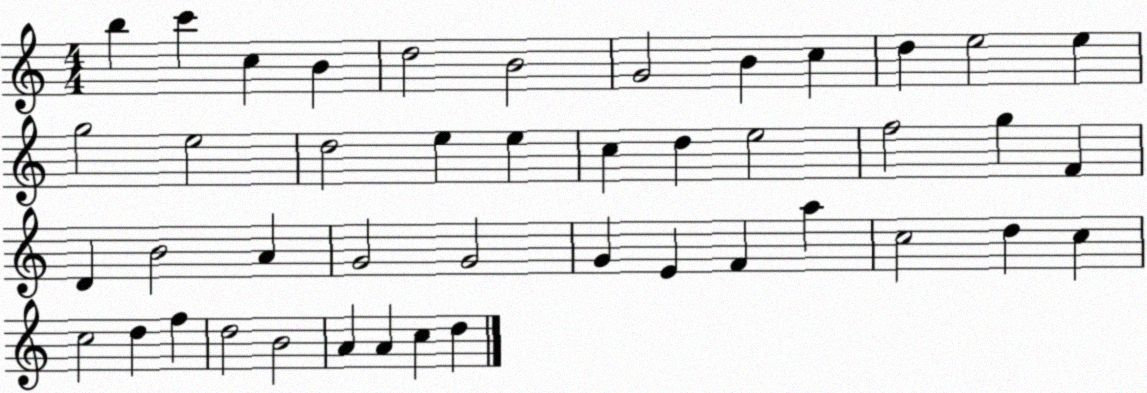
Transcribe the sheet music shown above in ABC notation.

X:1
T:
M:4/4
L:1/8
K:C
b2 c'2 c2 B2 | d4 B4 | G4 B2 c2 | d2 e4 e2 |
g4 e4 | d4 e2 e2 | c2 d2 e4 | f4 g2 F2 |
D2 B4 A2 | G4 G4 | G2 E2 F2 a2 | c4 d2 c2 |
c4 d2 f2 | d4 B4 | A2 A2 c2 d2 |]